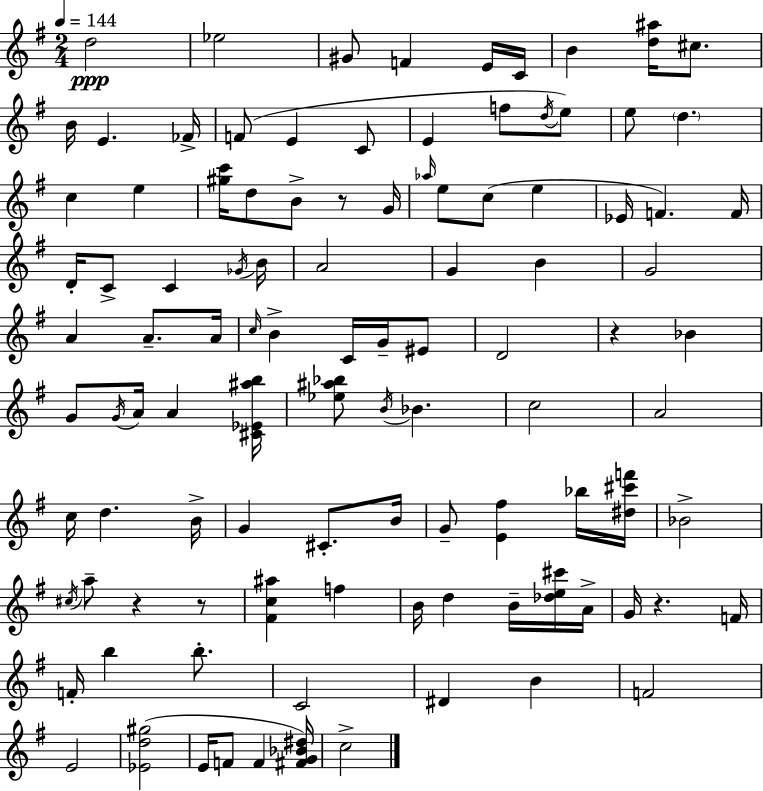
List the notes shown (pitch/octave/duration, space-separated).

D5/h Eb5/h G#4/e F4/q E4/s C4/s B4/q [D5,A#5]/s C#5/e. B4/s E4/q. Fb4/s F4/e E4/q C4/e E4/q F5/e {D5/s} E5/e E5/e D5/q. C5/q E5/q [G#5,C6]/s D5/e B4/e R/e G4/s {Ab5/s} E5/e C5/e E5/q Eb4/s F4/q. F4/s D4/s C4/e C4/q {Gb4/s} B4/s A4/h G4/q B4/q G4/h A4/q A4/e. A4/s {C5/s} B4/q C4/s G4/s E#4/e D4/h R/q Bb4/q G4/e {G4/s} A4/s A4/q [C#4,Eb4,A#5,B5]/s [Eb5,A#5,Bb5]/e {B4/s} Bb4/q. C5/h A4/h C5/s D5/q. B4/s G4/q C#4/e. B4/s G4/e [E4,F#5]/q Bb5/s [D#5,C#6,F6]/s Bb4/h {C#5/s} A5/e R/q R/e [F#4,C5,A#5]/q F5/q B4/s D5/q B4/s [Db5,E5,C#6]/s A4/s G4/s R/q. F4/s F4/s B5/q B5/e. C4/h D#4/q B4/q F4/h E4/h [Eb4,D5,G#5]/h E4/s F4/e F4/q [F#4,G4,Bb4,D#5]/s C5/h